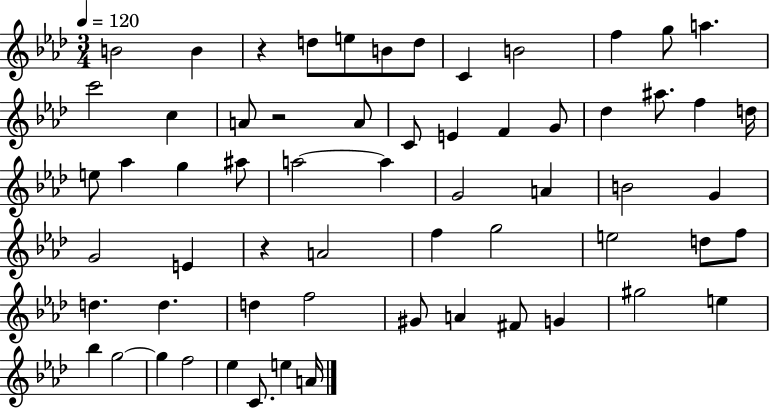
{
  \clef treble
  \numericTimeSignature
  \time 3/4
  \key aes \major
  \tempo 4 = 120
  b'2 b'4 | r4 d''8 e''8 b'8 d''8 | c'4 b'2 | f''4 g''8 a''4. | \break c'''2 c''4 | a'8 r2 a'8 | c'8 e'4 f'4 g'8 | des''4 ais''8. f''4 d''16 | \break e''8 aes''4 g''4 ais''8 | a''2~ a''4 | g'2 a'4 | b'2 g'4 | \break g'2 e'4 | r4 a'2 | f''4 g''2 | e''2 d''8 f''8 | \break d''4. d''4. | d''4 f''2 | gis'8 a'4 fis'8 g'4 | gis''2 e''4 | \break bes''4 g''2~ | g''4 f''2 | ees''4 c'8. e''4 a'16 | \bar "|."
}